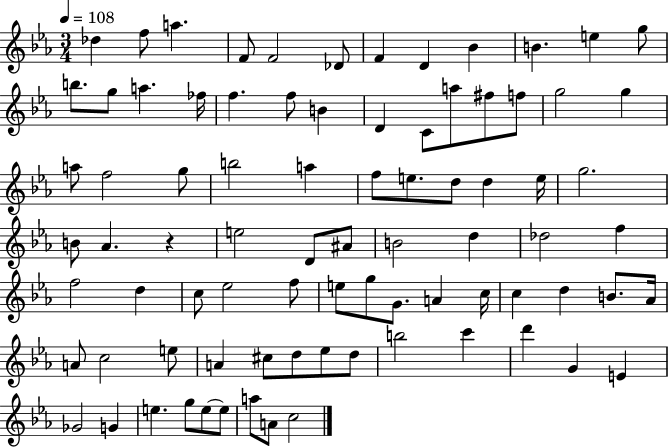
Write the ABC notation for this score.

X:1
T:
M:3/4
L:1/8
Q:1/4=108
K:Eb
_d2 f =a3 | F F4 _D | F2 D2 B2 | =B3 =e2 g |
=b3/2 g =a3 _f/2 | f3 f =B2 | D2 C =a ^f =f | g4 g2 |
=a f4 g | =b4 =a2 | f =e3/2 d d2 =e/2 | g6 |
=B A3 z2 | =e4 D ^A | =B4 d2 | _d4 f2 |
f4 d2 | c e4 f | =e g G3/2 =A2 c/2 | c2 d2 =B3/2 A/2 |
=A c4 =e | =A2 ^c d e d | =b4 c'2 | d'2 G2 =E2 |
_G4 =G2 | =e3 g =e- =e | =a =A c4 |]